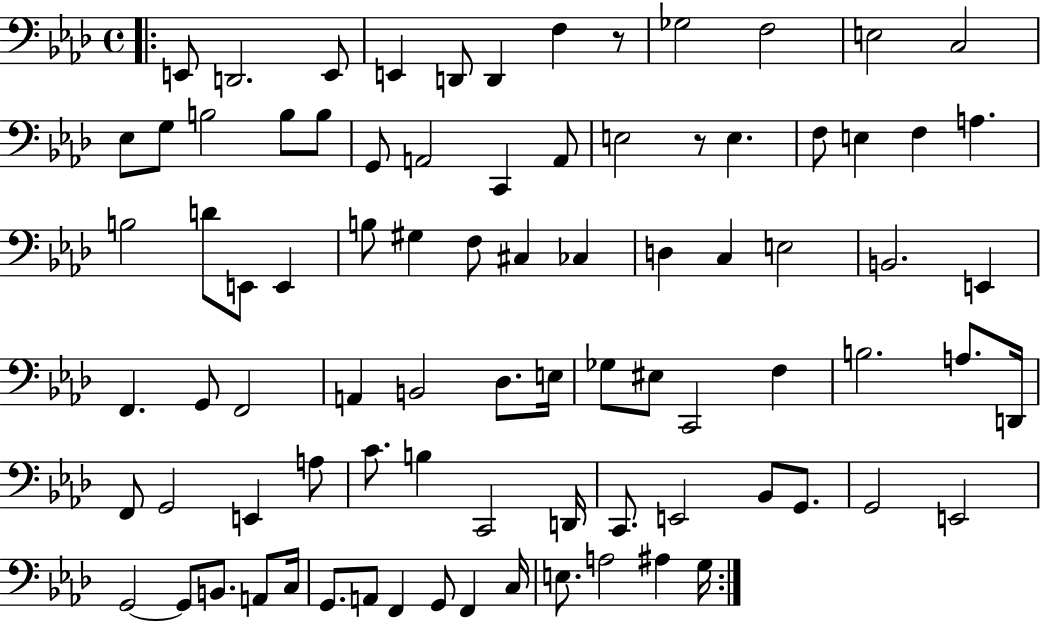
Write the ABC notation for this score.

X:1
T:
M:C
L:1/8
K:Ab clef=bass
|: =E,, =D,,6 =E,, | =E,,2 =D,, =D,,2 F,2 z | _G,4 F,4 | =E,4 C,4 |
E, G, =B,4 =B, =B, | G,, =A,,4 C,,2 =A,, | =E,4 z =E,3 | F, =E,2 F,2 =A,3 |
=B,4 =D =E,, =E,,2 | =B, ^G,2 F, ^C,2 _C,2 | =D,2 C,2 =E,4 | =B,,6 =E,,2 |
F,,3 G,, F,,4 | =A,,2 =B,,4 D,3/2 =E,/2 | _G, ^E, C,,4 F,2 | =B,6 =A,3/2 =D,,/2 |
F,, G,,4 =E,,2 =A, | C3/2 =B,2 C,,4 =D,,/2 | C,,3/2 =E,,4 B,, G,,3/2 | G,,4 =E,,4 |
G,,4- G,, =B,,3/2 =A,, C,/2 | G,,3/2 =A,, F,,2 G,, F,,2 C,/2 | =E,3/2 =A,4 ^A,2 G,/2 :|